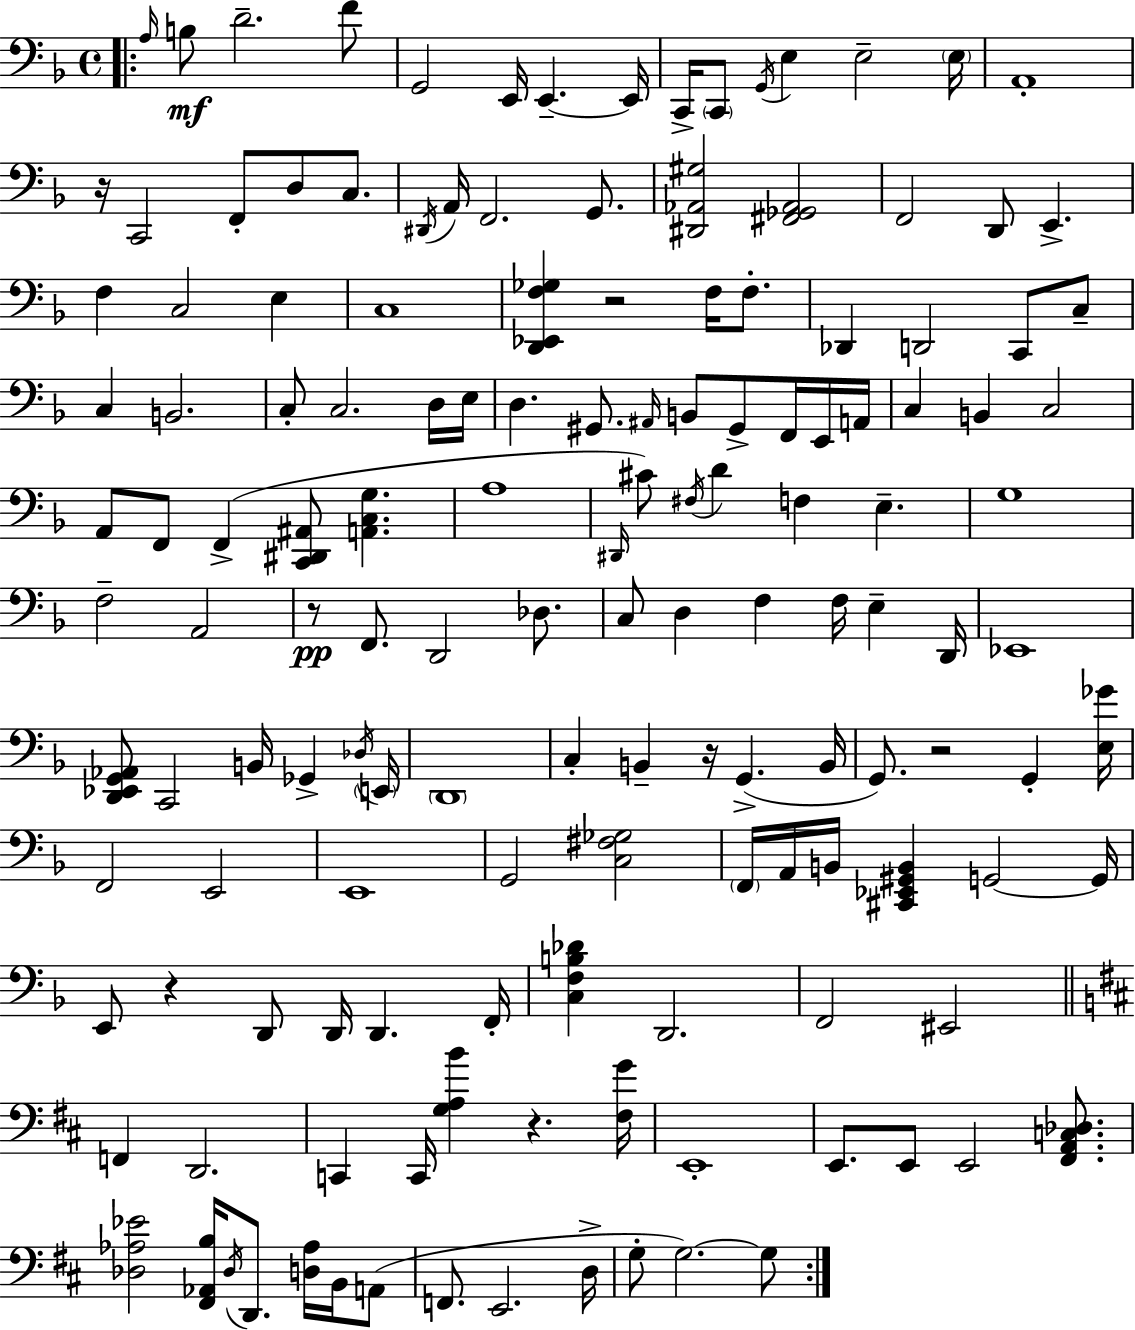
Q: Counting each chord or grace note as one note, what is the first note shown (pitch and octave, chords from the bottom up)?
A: A3